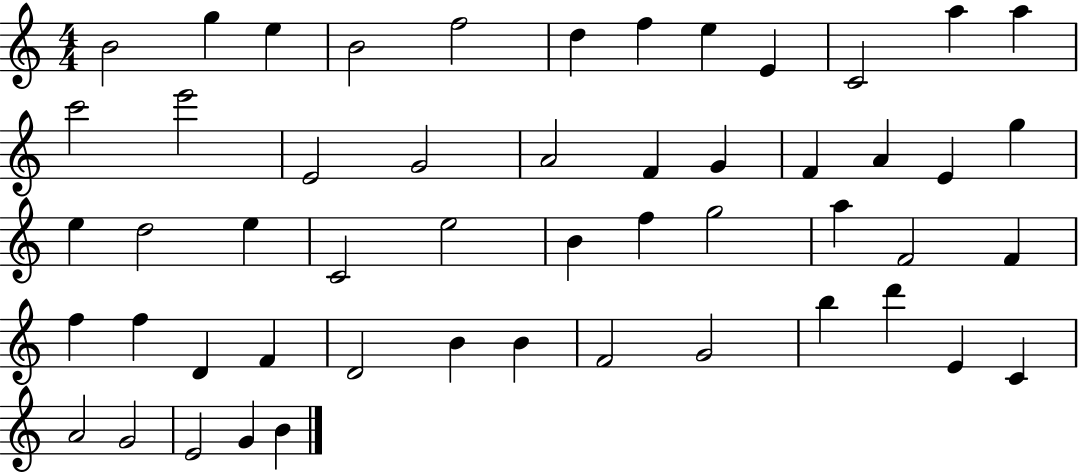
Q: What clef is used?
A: treble